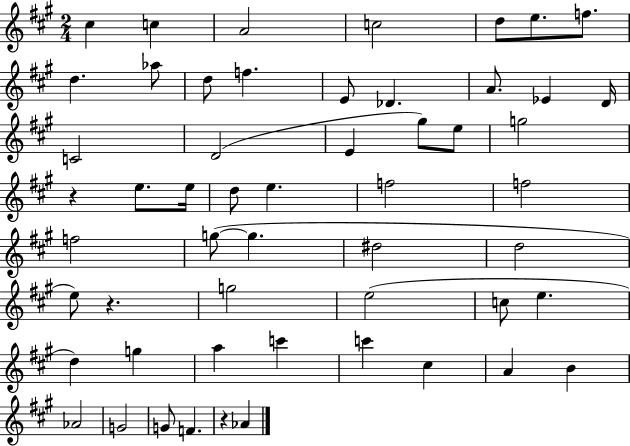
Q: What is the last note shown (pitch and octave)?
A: Ab4